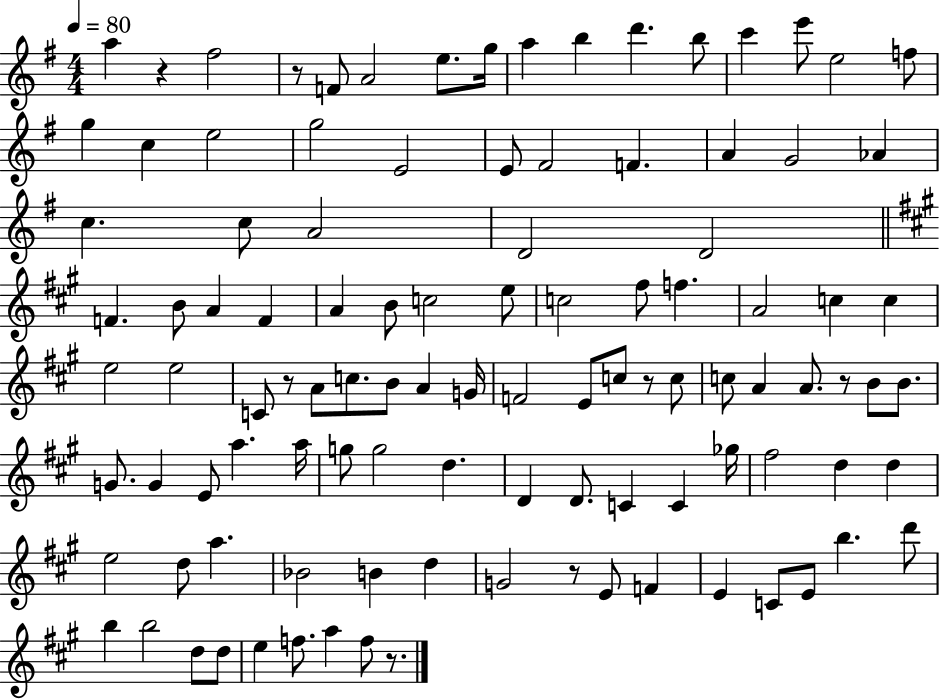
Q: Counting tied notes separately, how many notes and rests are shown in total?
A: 106